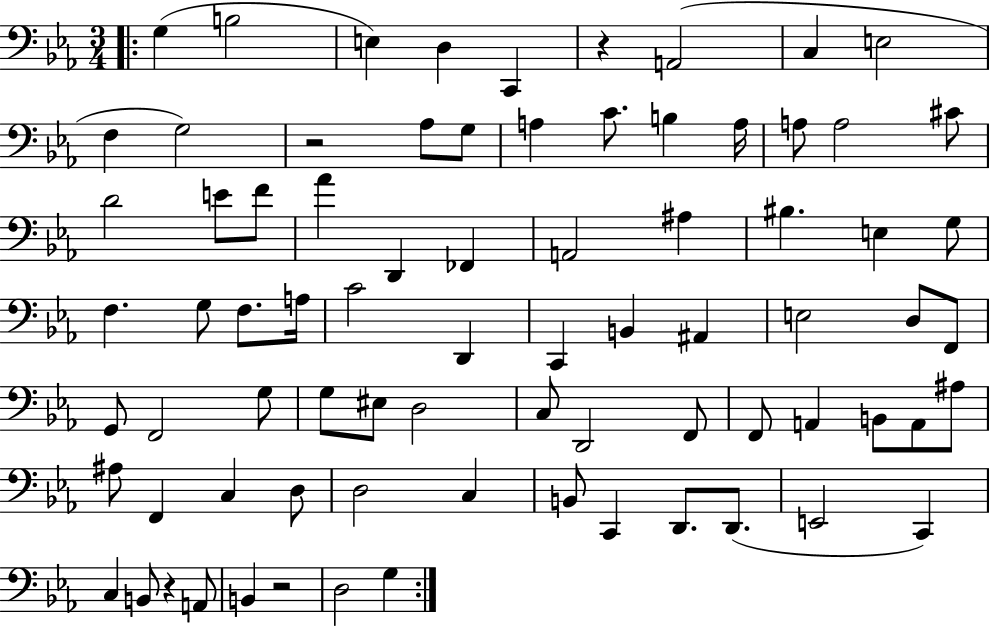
{
  \clef bass
  \numericTimeSignature
  \time 3/4
  \key ees \major
  \repeat volta 2 { \bar ".|:" g4( b2 | e4) d4 c,4 | r4 a,2( | c4 e2 | \break f4 g2) | r2 aes8 g8 | a4 c'8. b4 a16 | a8 a2 cis'8 | \break d'2 e'8 f'8 | aes'4 d,4 fes,4 | a,2 ais4 | bis4. e4 g8 | \break f4. g8 f8. a16 | c'2 d,4 | c,4 b,4 ais,4 | e2 d8 f,8 | \break g,8 f,2 g8 | g8 eis8 d2 | c8 d,2 f,8 | f,8 a,4 b,8 a,8 ais8 | \break ais8 f,4 c4 d8 | d2 c4 | b,8 c,4 d,8. d,8.( | e,2 c,4) | \break c4 b,8 r4 a,8 | b,4 r2 | d2 g4 | }
}